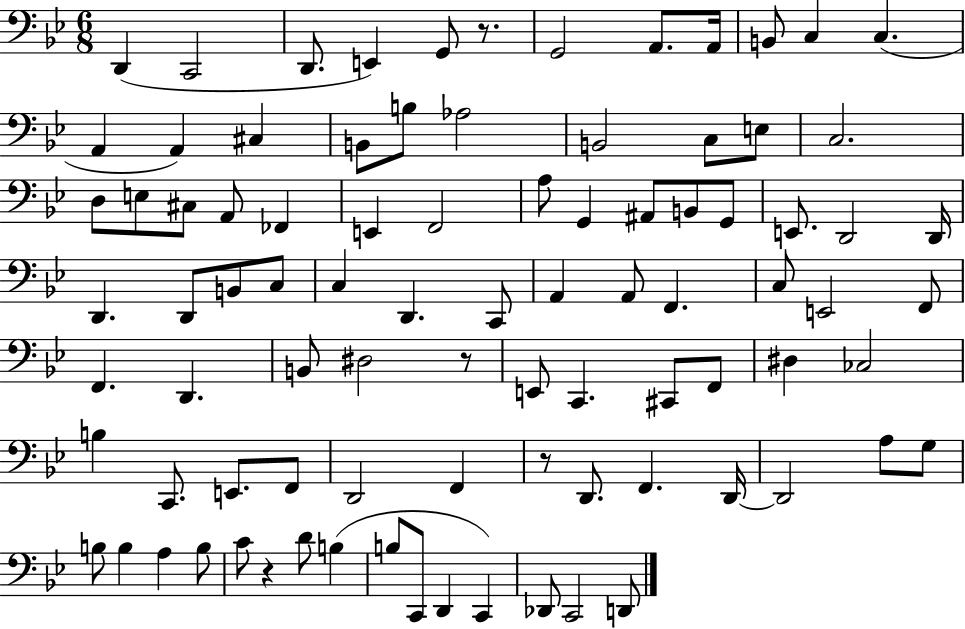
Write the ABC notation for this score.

X:1
T:
M:6/8
L:1/8
K:Bb clef=bass
(D,,2 C,,4 | D,,3/2 =E,,2) G,, z3/2 | G,,4 A,,3/2 A,,/2 | =B,, C,2 (C,3 |
A,,2 A,,2) ^C,2 | =B,, =B, _A,4 | =B,,4 C, =E, | C,6 |
D, =E, ^C, A,, _F,,2 | =E,,2 F,,4 | A, G,,2 ^A,, =B,, G,, | =E,,3/2 D,,4 D,,/2 |
D,,3 D,, =B,, C, | C,2 D,,3 C,, | A,,2 A,, F,,3 | C, =E,,4 F,, |
F,,3 D,,3 | =B,, ^D,4 z | =E,, C,,3 ^C,, F,, | ^D,2 _C,4 |
=B,2 C,,3/2 =E,,3/2 F,, | D,,4 F,,2 | z D,,3/2 F,,3 D,,/2- | D,,4 A, G, |
=B, =B,2 A,2 =B, | C z2 D (=B,2 | =B, C,, D,,2 C,,2) | _D,, C,,4 =D,, |]